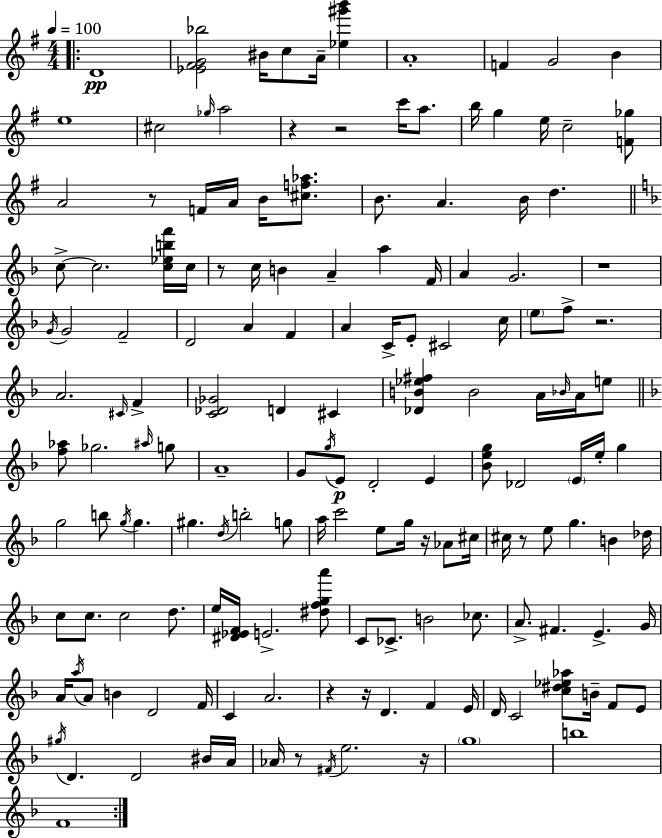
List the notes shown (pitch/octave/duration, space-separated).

D4/w [Eb4,F#4,G4,Bb5]/h B#4/s C5/e A4/s [Eb5,G#6,B6]/q A4/w F4/q G4/h B4/q E5/w C#5/h {Gb5/s} A5/h R/q R/h C6/s A5/e. B5/s G5/q E5/s C5/h [F4,Gb5]/e A4/h R/e F4/s A4/s B4/s [C#5,F5,Ab5]/e. B4/e. A4/q. B4/s D5/q. C5/e C5/h. [C5,Eb5,B5,F6]/s C5/s R/e C5/s B4/q A4/q A5/q F4/s A4/q G4/h. R/w {G4/s} G4/h F4/h D4/h A4/q F4/q A4/q C4/s E4/e C#4/h C5/s E5/e F5/e R/h. A4/h. {C#4/s} F4/q [C4,Db4,Gb4]/h D4/q C#4/q [Db4,B4,Eb5,F#5]/q B4/h A4/s {Bb4/s} A4/s E5/e [F5,Ab5]/e Gb5/h. {A#5/s} G5/e A4/w G4/e {G5/s} E4/e D4/h E4/q [Bb4,E5,G5]/e Db4/h E4/s E5/s G5/q G5/h B5/e {G5/s} G5/q. G#5/q. {D5/s} B5/h G5/e A5/s C6/h E5/e G5/s R/s Ab4/e C#5/s C#5/s R/e E5/e G5/q. B4/q Db5/s C5/e C5/e. C5/h D5/e. E5/s [D#4,Eb4,F4]/s E4/h. [D#5,F5,G5,A6]/e C4/e Cb4/e. B4/h Cb5/e. A4/e. F#4/q. E4/q. G4/s A4/s {A5/s} A4/e B4/q D4/h F4/s C4/q A4/h. R/q R/s D4/q. F4/q E4/s D4/s C4/h [C5,D#5,Eb5,Ab5]/e B4/s F4/e E4/e {G#5/s} D4/q. D4/h B#4/s A4/s Ab4/s R/e {F#4/s} E5/h. R/s G5/w B5/w F4/w